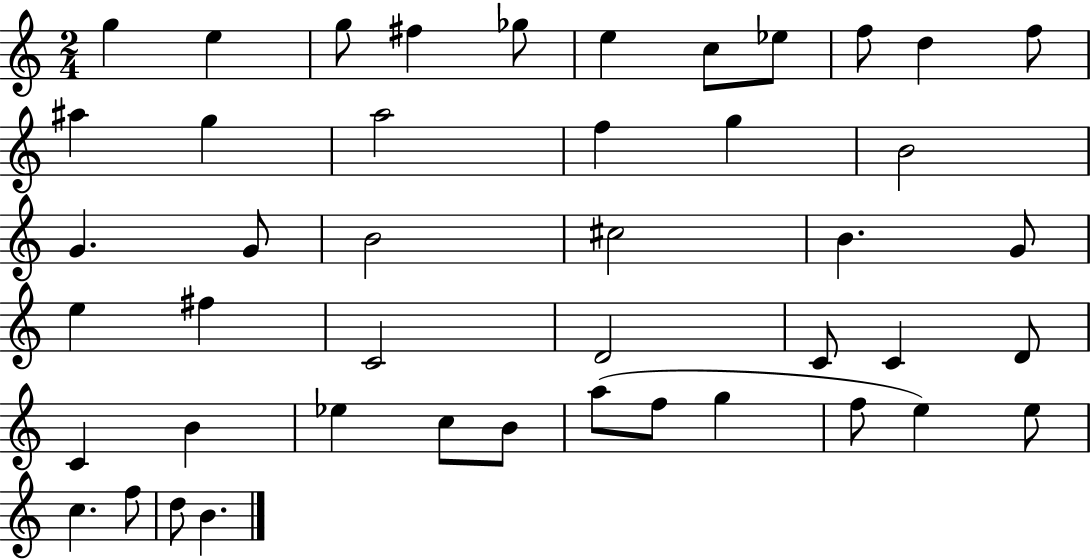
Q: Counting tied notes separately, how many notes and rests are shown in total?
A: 45